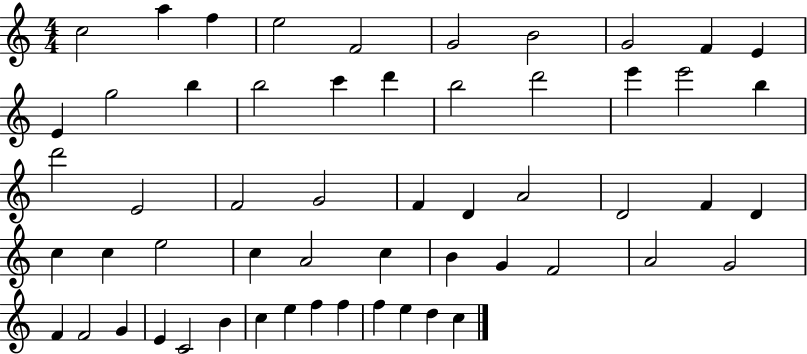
{
  \clef treble
  \numericTimeSignature
  \time 4/4
  \key c \major
  c''2 a''4 f''4 | e''2 f'2 | g'2 b'2 | g'2 f'4 e'4 | \break e'4 g''2 b''4 | b''2 c'''4 d'''4 | b''2 d'''2 | e'''4 e'''2 b''4 | \break d'''2 e'2 | f'2 g'2 | f'4 d'4 a'2 | d'2 f'4 d'4 | \break c''4 c''4 e''2 | c''4 a'2 c''4 | b'4 g'4 f'2 | a'2 g'2 | \break f'4 f'2 g'4 | e'4 c'2 b'4 | c''4 e''4 f''4 f''4 | f''4 e''4 d''4 c''4 | \break \bar "|."
}